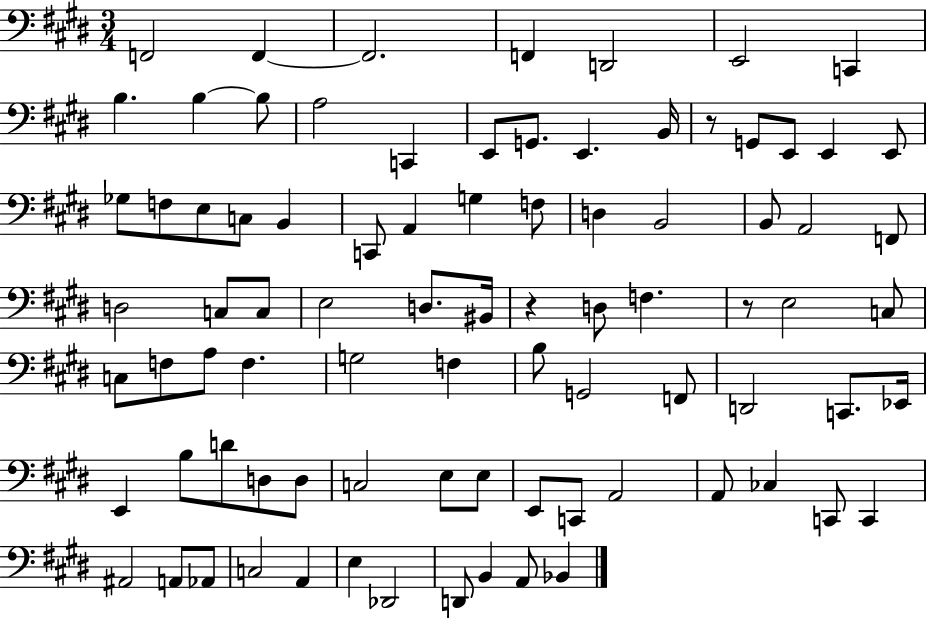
F2/h F2/q F2/h. F2/q D2/h E2/h C2/q B3/q. B3/q B3/e A3/h C2/q E2/e G2/e. E2/q. B2/s R/e G2/e E2/e E2/q E2/e Gb3/e F3/e E3/e C3/e B2/q C2/e A2/q G3/q F3/e D3/q B2/h B2/e A2/h F2/e D3/h C3/e C3/e E3/h D3/e. B#2/s R/q D3/e F3/q. R/e E3/h C3/e C3/e F3/e A3/e F3/q. G3/h F3/q B3/e G2/h F2/e D2/h C2/e. Eb2/s E2/q B3/e D4/e D3/e D3/e C3/h E3/e E3/e E2/e C2/e A2/h A2/e Cb3/q C2/e C2/q A#2/h A2/e Ab2/e C3/h A2/q E3/q Db2/h D2/e B2/q A2/e Bb2/q